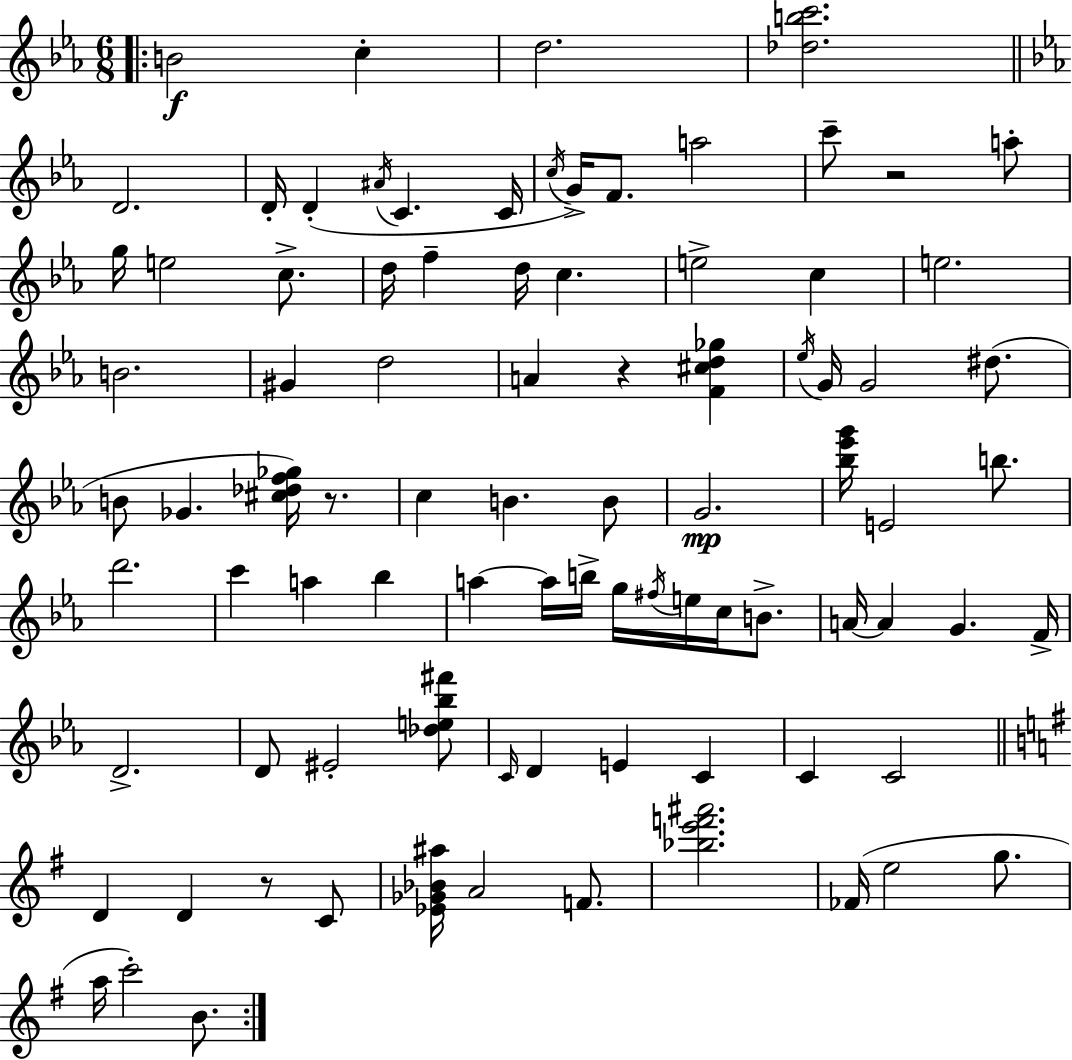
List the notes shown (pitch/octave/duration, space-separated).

B4/h C5/q D5/h. [Db5,B5,C6]/h. D4/h. D4/s D4/q {A#4/s} C4/q. C4/s {C5/s} G4/s F4/e. A5/h C6/e R/h A5/e G5/s E5/h C5/e. D5/s F5/q D5/s C5/q. E5/h C5/q E5/h. B4/h. G#4/q D5/h A4/q R/q [F4,C#5,D5,Gb5]/q {Eb5/s} G4/s G4/h D#5/e. B4/e Gb4/q. [C#5,Db5,F5,Gb5]/s R/e. C5/q B4/q. B4/e G4/h. [Bb5,Eb6,G6]/s E4/h B5/e. D6/h. C6/q A5/q Bb5/q A5/q A5/s B5/s G5/s {F#5/s} E5/s C5/s B4/e. A4/s A4/q G4/q. F4/s D4/h. D4/e E#4/h [Db5,E5,Bb5,F#6]/e {C4/s} D4/q E4/q C4/q C4/q C4/h D4/q D4/q R/e C4/e [Eb4,Gb4,Bb4,A#5]/s A4/h F4/e. [Bb5,E6,F6,A#6]/h. Fb4/s E5/h G5/e. A5/s C6/h B4/e.